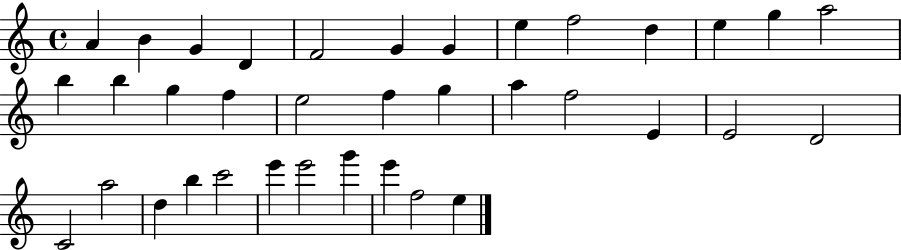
A4/q B4/q G4/q D4/q F4/h G4/q G4/q E5/q F5/h D5/q E5/q G5/q A5/h B5/q B5/q G5/q F5/q E5/h F5/q G5/q A5/q F5/h E4/q E4/h D4/h C4/h A5/h D5/q B5/q C6/h E6/q E6/h G6/q E6/q F5/h E5/q